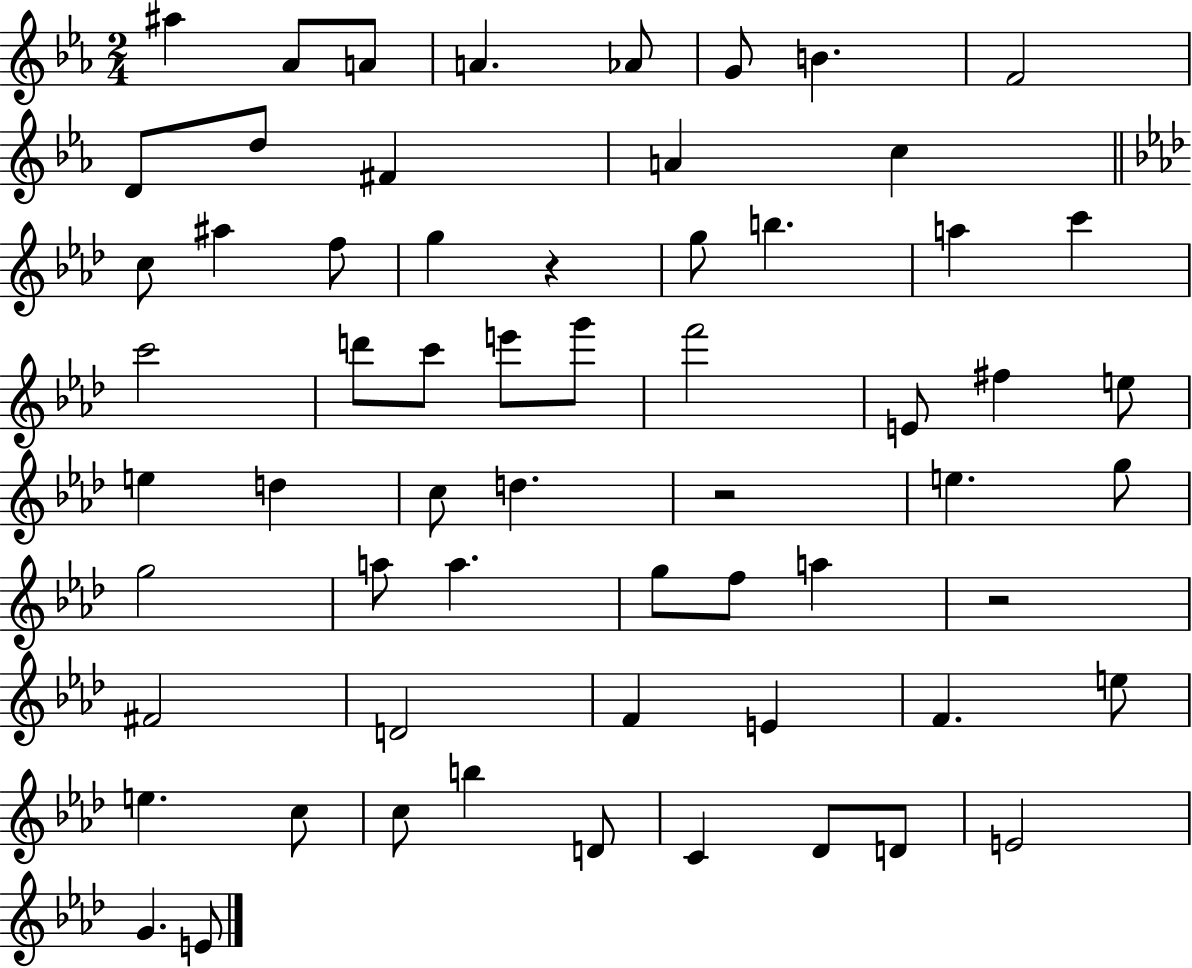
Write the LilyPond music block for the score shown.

{
  \clef treble
  \numericTimeSignature
  \time 2/4
  \key ees \major
  ais''4 aes'8 a'8 | a'4. aes'8 | g'8 b'4. | f'2 | \break d'8 d''8 fis'4 | a'4 c''4 | \bar "||" \break \key aes \major c''8 ais''4 f''8 | g''4 r4 | g''8 b''4. | a''4 c'''4 | \break c'''2 | d'''8 c'''8 e'''8 g'''8 | f'''2 | e'8 fis''4 e''8 | \break e''4 d''4 | c''8 d''4. | r2 | e''4. g''8 | \break g''2 | a''8 a''4. | g''8 f''8 a''4 | r2 | \break fis'2 | d'2 | f'4 e'4 | f'4. e''8 | \break e''4. c''8 | c''8 b''4 d'8 | c'4 des'8 d'8 | e'2 | \break g'4. e'8 | \bar "|."
}